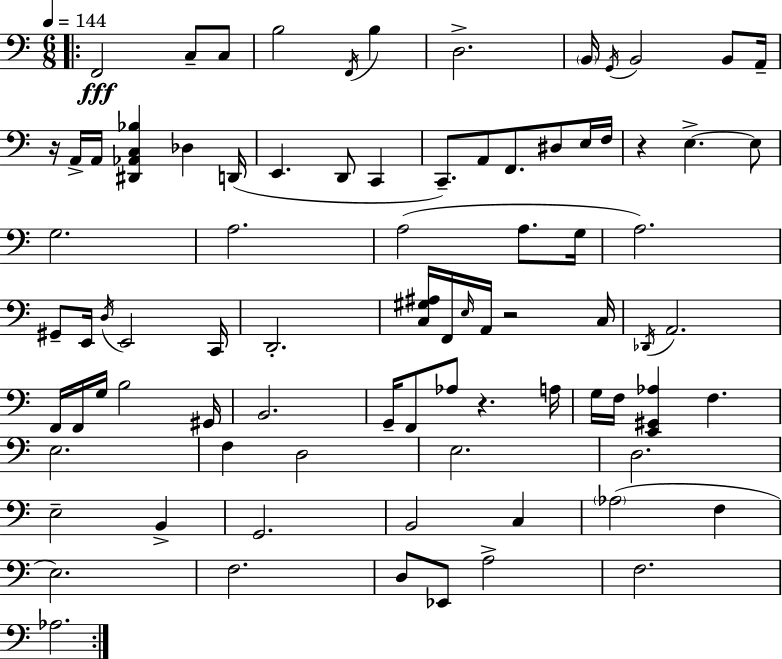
X:1
T:
M:6/8
L:1/8
Q:1/4=144
K:Am clef=bass
|: !fff!F,,4 !tenuto!C, C, | B,4 {/F,,/2} B,2 | !accent!D,6 | B,,/2 {/G,,/2} B,,4 B,, !tenuto!A,,/2 |
z/2 !accent!A,,/2 A,,/2 [^D,,_A,,C,_B,]2 _D,2 (=D,,/2 | E,,3 D,, C,,2 | !tenuto!C,,3/2) A,, F,,3/2 ^D, E,/2 F,/2 | z2 !accent!E,3- E, |
G,6 | A,6 | (A,4 A,3/2 G,/2 | A,6) |
!tenuto!^G,, E,,/2 {/D,/2} E,,4 C,,/2 | .D,,6 | [C,^G,^A,]/2 F,,/2 {E,/2} =A,,/2 z4 C,/2 | {/_D,,/2} A,,6 |
F,,/2 F,,/2 G,/2 B,4 ^G,,/2 | B,,6 | !tenuto!G,,/2 F,, _A, z3 =A,/2 | G,/2 F,/2 [E,,^G,,_A,]2 F,3 |
E,6 | F,2 D,4 | E,6 | D,6 |
!tenuto!E,4 !accent!B,,2 | G,,6 | B,,4 C,2 | (_A,4 F,2 |
E,6) | F,6 | D, _E,, !accent!A,4 | F,6 |
_A,6 :|